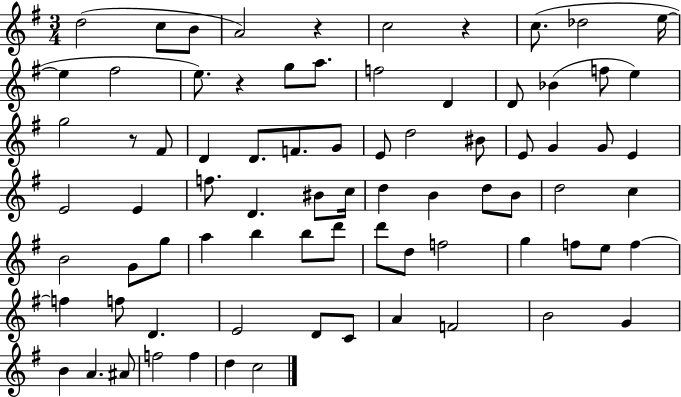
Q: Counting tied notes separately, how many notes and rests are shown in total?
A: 79